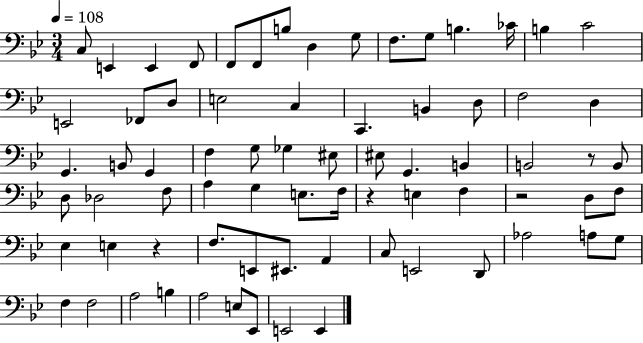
C3/e E2/q E2/q F2/e F2/e F2/e B3/e D3/q G3/e F3/e. G3/e B3/q. Cb4/s B3/q C4/h E2/h Fb2/e D3/e E3/h C3/q C2/q. B2/q D3/e F3/h D3/q G2/q. B2/e G2/q F3/q G3/e Gb3/q E#3/e E#3/e G2/q. B2/q B2/h R/e B2/e D3/e Db3/h F3/e A3/q G3/q E3/e. F3/s R/q E3/q F3/q R/h D3/e F3/e Eb3/q E3/q R/q F3/e. E2/e E#2/e. A2/q C3/e E2/h D2/e Ab3/h A3/e G3/e F3/q F3/h A3/h B3/q A3/h E3/e Eb2/e E2/h E2/q